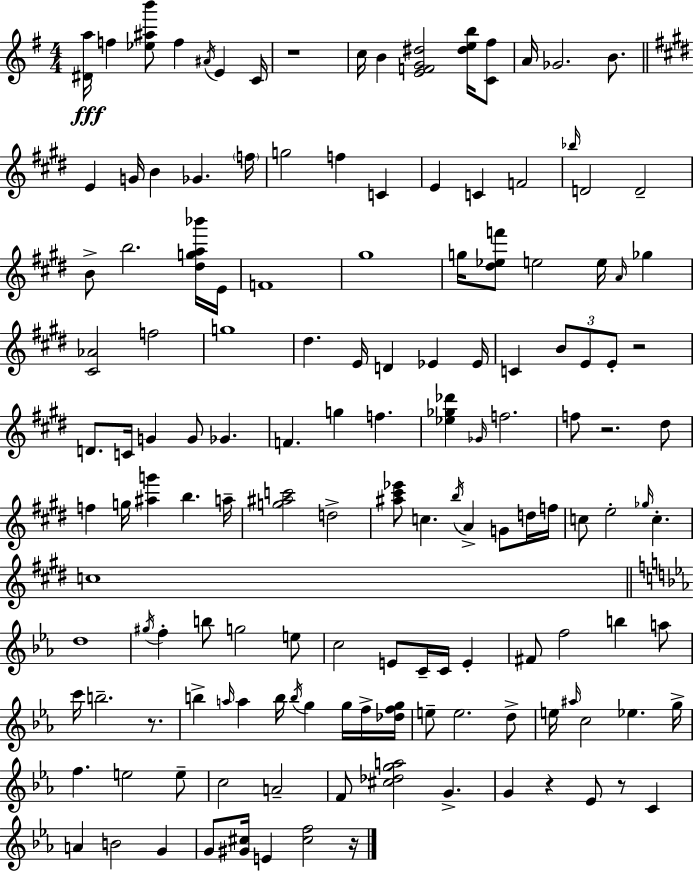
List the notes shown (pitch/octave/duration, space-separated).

[D#4,A5]/s F5/q [Eb5,A#5,B6]/e F5/q {A#4/s} E4/q C4/s R/w C5/s B4/q [E4,F4,G4,D#5]/h [D#5,E5,B5]/s [C4,F#5]/e A4/s Gb4/h. B4/e. E4/q G4/s B4/q Gb4/q. F5/s G5/h F5/q C4/q E4/q C4/q F4/h {Bb5/s} D4/h D4/h B4/e B5/h. [D#5,G5,A5,Bb6]/s E4/s F4/w G#5/w G5/s [D#5,Eb5,F6]/e E5/h E5/s {A4/s} Gb5/q [C#4,Ab4]/h F5/h G5/w D#5/q. E4/s D4/q Eb4/q Eb4/s C4/q 3(B4/e E4/e E4/e) R/h D4/e. C4/s G4/q G4/e Gb4/q. F4/q. G5/q F5/q. [Eb5,Gb5,Db6]/q {Gb4/s} F5/h. F5/e R/h. D#5/e F5/q G5/s [A#5,G6]/q B5/q. A5/s [G5,A#5,C6]/h D5/h [A#5,C#6,Eb6]/e C5/q. {B5/s} A4/q G4/e D5/s F5/s C5/e E5/h {Gb5/s} C5/q. C5/w D5/w {G#5/s} F5/q B5/e G5/h E5/e C5/h E4/e C4/s C4/s E4/q F#4/e F5/h B5/q A5/e C6/s B5/h. R/e. B5/q {A5/s} A5/q B5/s {B5/s} G5/q G5/s F5/s [Db5,F5,G5]/s E5/e E5/h. D5/e E5/s {A#5/s} C5/h Eb5/q. G5/s F5/q. E5/h E5/e C5/h A4/h F4/e [C#5,Db5,G5,A5]/h G4/q. G4/q R/q Eb4/e R/e C4/q A4/q B4/h G4/q G4/e [G#4,C#5]/s E4/q [C#5,F5]/h R/s